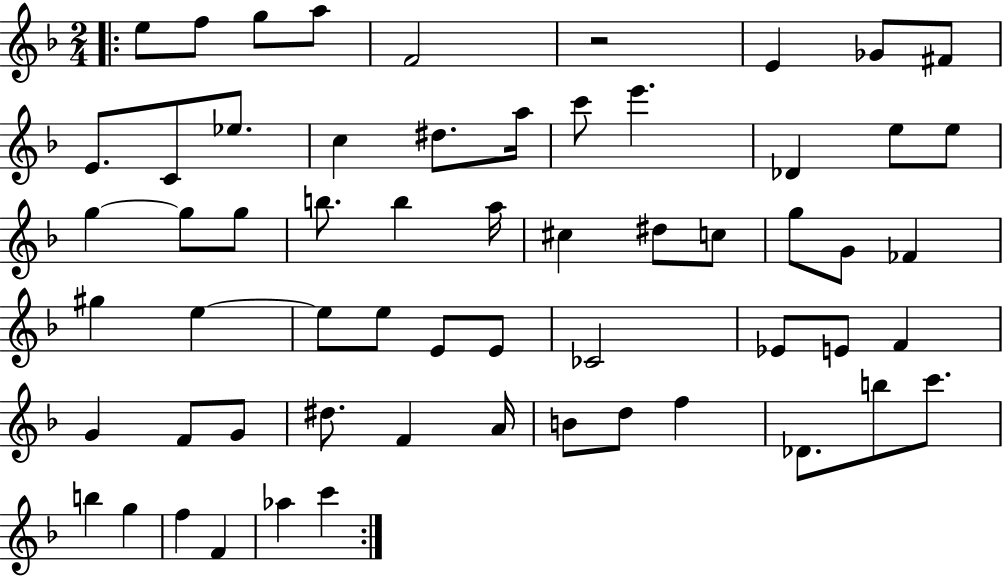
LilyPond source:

{
  \clef treble
  \numericTimeSignature
  \time 2/4
  \key f \major
  \repeat volta 2 { \bar ".|:" e''8 f''8 g''8 a''8 | f'2 | r2 | e'4 ges'8 fis'8 | \break e'8. c'8 ees''8. | c''4 dis''8. a''16 | c'''8 e'''4. | des'4 e''8 e''8 | \break g''4~ g''8 g''8 | b''8. b''4 a''16 | cis''4 dis''8 c''8 | g''8 g'8 fes'4 | \break gis''4 e''4~ | e''8 e''8 e'8 e'8 | ces'2 | ees'8 e'8 f'4 | \break g'4 f'8 g'8 | dis''8. f'4 a'16 | b'8 d''8 f''4 | des'8. b''8 c'''8. | \break b''4 g''4 | f''4 f'4 | aes''4 c'''4 | }
}